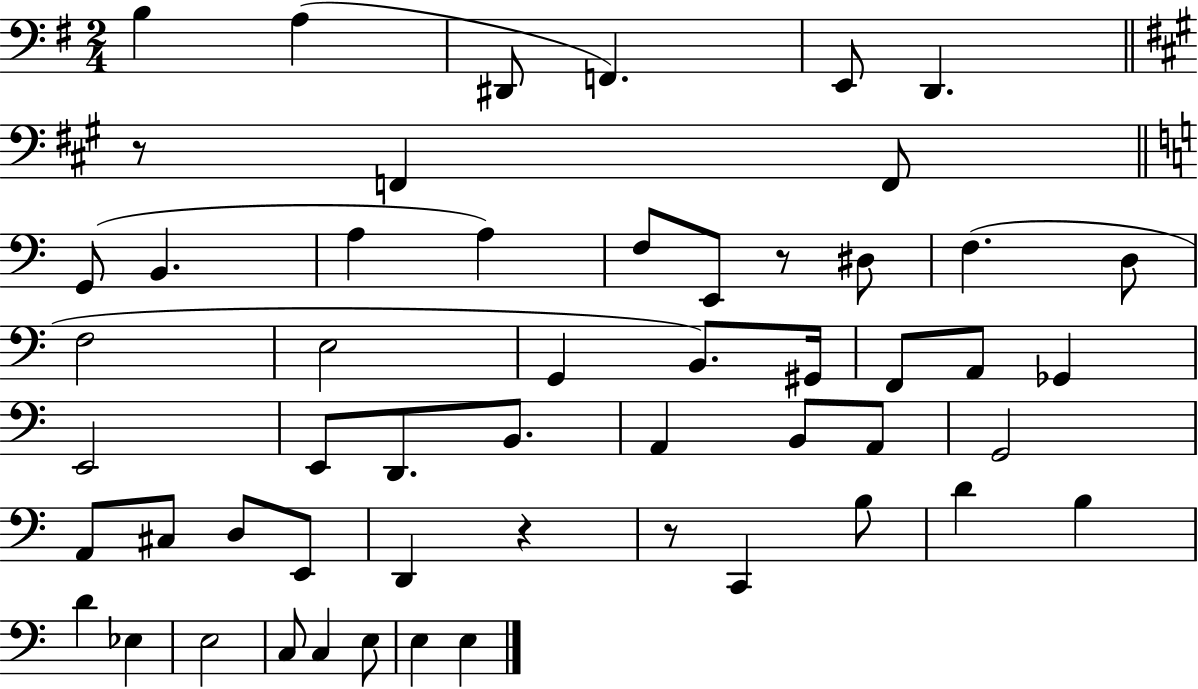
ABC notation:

X:1
T:
M:2/4
L:1/8
K:G clef=bass
B,2 (A,2 | ^D,, =F,,3) | E,, D,,3 ||
K:A clef=bass
z =F,,2 =F,, ||
K:C clef=bass
(G,, B,,3 | A,2 A,2) | F, E,, z ^D, | (F,3 D, |
F,4 | E,4 | G,,2 B,,3/2) ^G,,/2 | F,, A,, _G,,2 |
E,,4 | E,, D,,3/2 B,,3/2 | A,,2 B,, A,, | G,,4 |
A,, ^C, D, E,, | D,,2 z2 | z C,,2 B, | D2 B,2 |
D2 _E,2 | E,4 | C, C,2 E, | E,2 E,2 |]